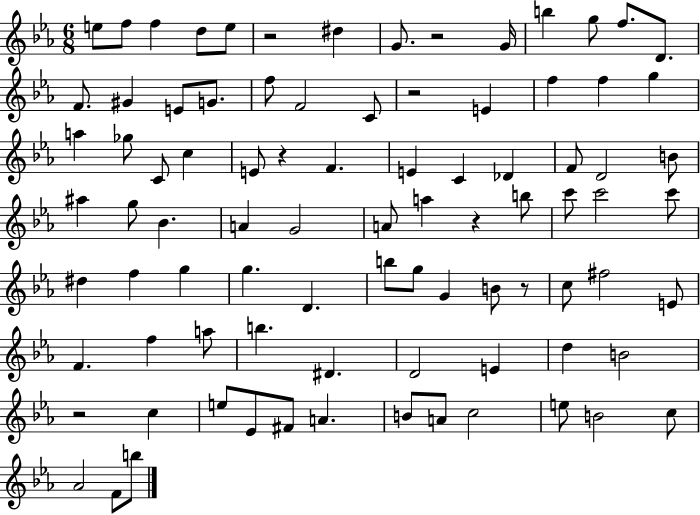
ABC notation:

X:1
T:
M:6/8
L:1/8
K:Eb
=e f f2 d =e | z4 ^d2 | G3/2 z4 G/2 | =b2 g f3/2 D3/2 |
F3/2 ^G2 =E =G3/2 | f F4 C | z4 =E2 | f2 f2 g2 |
=a2 _g C c2 | =E z2 F3 | =E2 C2 _D2 | F D4 =B |
^a2 g B3 | =A2 G4 | =A =a2 z2 =b | c' c'4 c' |
^d2 f2 g2 | g3 D3 | =b g G2 =B z | c ^f4 =E |
F3 f2 =a | =b3 ^D3 | D4 =E2 | d2 =B4 |
z4 c2 | =e _E ^F =A3 | =B =A c4 | =e =B4 c |
A4 F =b |]